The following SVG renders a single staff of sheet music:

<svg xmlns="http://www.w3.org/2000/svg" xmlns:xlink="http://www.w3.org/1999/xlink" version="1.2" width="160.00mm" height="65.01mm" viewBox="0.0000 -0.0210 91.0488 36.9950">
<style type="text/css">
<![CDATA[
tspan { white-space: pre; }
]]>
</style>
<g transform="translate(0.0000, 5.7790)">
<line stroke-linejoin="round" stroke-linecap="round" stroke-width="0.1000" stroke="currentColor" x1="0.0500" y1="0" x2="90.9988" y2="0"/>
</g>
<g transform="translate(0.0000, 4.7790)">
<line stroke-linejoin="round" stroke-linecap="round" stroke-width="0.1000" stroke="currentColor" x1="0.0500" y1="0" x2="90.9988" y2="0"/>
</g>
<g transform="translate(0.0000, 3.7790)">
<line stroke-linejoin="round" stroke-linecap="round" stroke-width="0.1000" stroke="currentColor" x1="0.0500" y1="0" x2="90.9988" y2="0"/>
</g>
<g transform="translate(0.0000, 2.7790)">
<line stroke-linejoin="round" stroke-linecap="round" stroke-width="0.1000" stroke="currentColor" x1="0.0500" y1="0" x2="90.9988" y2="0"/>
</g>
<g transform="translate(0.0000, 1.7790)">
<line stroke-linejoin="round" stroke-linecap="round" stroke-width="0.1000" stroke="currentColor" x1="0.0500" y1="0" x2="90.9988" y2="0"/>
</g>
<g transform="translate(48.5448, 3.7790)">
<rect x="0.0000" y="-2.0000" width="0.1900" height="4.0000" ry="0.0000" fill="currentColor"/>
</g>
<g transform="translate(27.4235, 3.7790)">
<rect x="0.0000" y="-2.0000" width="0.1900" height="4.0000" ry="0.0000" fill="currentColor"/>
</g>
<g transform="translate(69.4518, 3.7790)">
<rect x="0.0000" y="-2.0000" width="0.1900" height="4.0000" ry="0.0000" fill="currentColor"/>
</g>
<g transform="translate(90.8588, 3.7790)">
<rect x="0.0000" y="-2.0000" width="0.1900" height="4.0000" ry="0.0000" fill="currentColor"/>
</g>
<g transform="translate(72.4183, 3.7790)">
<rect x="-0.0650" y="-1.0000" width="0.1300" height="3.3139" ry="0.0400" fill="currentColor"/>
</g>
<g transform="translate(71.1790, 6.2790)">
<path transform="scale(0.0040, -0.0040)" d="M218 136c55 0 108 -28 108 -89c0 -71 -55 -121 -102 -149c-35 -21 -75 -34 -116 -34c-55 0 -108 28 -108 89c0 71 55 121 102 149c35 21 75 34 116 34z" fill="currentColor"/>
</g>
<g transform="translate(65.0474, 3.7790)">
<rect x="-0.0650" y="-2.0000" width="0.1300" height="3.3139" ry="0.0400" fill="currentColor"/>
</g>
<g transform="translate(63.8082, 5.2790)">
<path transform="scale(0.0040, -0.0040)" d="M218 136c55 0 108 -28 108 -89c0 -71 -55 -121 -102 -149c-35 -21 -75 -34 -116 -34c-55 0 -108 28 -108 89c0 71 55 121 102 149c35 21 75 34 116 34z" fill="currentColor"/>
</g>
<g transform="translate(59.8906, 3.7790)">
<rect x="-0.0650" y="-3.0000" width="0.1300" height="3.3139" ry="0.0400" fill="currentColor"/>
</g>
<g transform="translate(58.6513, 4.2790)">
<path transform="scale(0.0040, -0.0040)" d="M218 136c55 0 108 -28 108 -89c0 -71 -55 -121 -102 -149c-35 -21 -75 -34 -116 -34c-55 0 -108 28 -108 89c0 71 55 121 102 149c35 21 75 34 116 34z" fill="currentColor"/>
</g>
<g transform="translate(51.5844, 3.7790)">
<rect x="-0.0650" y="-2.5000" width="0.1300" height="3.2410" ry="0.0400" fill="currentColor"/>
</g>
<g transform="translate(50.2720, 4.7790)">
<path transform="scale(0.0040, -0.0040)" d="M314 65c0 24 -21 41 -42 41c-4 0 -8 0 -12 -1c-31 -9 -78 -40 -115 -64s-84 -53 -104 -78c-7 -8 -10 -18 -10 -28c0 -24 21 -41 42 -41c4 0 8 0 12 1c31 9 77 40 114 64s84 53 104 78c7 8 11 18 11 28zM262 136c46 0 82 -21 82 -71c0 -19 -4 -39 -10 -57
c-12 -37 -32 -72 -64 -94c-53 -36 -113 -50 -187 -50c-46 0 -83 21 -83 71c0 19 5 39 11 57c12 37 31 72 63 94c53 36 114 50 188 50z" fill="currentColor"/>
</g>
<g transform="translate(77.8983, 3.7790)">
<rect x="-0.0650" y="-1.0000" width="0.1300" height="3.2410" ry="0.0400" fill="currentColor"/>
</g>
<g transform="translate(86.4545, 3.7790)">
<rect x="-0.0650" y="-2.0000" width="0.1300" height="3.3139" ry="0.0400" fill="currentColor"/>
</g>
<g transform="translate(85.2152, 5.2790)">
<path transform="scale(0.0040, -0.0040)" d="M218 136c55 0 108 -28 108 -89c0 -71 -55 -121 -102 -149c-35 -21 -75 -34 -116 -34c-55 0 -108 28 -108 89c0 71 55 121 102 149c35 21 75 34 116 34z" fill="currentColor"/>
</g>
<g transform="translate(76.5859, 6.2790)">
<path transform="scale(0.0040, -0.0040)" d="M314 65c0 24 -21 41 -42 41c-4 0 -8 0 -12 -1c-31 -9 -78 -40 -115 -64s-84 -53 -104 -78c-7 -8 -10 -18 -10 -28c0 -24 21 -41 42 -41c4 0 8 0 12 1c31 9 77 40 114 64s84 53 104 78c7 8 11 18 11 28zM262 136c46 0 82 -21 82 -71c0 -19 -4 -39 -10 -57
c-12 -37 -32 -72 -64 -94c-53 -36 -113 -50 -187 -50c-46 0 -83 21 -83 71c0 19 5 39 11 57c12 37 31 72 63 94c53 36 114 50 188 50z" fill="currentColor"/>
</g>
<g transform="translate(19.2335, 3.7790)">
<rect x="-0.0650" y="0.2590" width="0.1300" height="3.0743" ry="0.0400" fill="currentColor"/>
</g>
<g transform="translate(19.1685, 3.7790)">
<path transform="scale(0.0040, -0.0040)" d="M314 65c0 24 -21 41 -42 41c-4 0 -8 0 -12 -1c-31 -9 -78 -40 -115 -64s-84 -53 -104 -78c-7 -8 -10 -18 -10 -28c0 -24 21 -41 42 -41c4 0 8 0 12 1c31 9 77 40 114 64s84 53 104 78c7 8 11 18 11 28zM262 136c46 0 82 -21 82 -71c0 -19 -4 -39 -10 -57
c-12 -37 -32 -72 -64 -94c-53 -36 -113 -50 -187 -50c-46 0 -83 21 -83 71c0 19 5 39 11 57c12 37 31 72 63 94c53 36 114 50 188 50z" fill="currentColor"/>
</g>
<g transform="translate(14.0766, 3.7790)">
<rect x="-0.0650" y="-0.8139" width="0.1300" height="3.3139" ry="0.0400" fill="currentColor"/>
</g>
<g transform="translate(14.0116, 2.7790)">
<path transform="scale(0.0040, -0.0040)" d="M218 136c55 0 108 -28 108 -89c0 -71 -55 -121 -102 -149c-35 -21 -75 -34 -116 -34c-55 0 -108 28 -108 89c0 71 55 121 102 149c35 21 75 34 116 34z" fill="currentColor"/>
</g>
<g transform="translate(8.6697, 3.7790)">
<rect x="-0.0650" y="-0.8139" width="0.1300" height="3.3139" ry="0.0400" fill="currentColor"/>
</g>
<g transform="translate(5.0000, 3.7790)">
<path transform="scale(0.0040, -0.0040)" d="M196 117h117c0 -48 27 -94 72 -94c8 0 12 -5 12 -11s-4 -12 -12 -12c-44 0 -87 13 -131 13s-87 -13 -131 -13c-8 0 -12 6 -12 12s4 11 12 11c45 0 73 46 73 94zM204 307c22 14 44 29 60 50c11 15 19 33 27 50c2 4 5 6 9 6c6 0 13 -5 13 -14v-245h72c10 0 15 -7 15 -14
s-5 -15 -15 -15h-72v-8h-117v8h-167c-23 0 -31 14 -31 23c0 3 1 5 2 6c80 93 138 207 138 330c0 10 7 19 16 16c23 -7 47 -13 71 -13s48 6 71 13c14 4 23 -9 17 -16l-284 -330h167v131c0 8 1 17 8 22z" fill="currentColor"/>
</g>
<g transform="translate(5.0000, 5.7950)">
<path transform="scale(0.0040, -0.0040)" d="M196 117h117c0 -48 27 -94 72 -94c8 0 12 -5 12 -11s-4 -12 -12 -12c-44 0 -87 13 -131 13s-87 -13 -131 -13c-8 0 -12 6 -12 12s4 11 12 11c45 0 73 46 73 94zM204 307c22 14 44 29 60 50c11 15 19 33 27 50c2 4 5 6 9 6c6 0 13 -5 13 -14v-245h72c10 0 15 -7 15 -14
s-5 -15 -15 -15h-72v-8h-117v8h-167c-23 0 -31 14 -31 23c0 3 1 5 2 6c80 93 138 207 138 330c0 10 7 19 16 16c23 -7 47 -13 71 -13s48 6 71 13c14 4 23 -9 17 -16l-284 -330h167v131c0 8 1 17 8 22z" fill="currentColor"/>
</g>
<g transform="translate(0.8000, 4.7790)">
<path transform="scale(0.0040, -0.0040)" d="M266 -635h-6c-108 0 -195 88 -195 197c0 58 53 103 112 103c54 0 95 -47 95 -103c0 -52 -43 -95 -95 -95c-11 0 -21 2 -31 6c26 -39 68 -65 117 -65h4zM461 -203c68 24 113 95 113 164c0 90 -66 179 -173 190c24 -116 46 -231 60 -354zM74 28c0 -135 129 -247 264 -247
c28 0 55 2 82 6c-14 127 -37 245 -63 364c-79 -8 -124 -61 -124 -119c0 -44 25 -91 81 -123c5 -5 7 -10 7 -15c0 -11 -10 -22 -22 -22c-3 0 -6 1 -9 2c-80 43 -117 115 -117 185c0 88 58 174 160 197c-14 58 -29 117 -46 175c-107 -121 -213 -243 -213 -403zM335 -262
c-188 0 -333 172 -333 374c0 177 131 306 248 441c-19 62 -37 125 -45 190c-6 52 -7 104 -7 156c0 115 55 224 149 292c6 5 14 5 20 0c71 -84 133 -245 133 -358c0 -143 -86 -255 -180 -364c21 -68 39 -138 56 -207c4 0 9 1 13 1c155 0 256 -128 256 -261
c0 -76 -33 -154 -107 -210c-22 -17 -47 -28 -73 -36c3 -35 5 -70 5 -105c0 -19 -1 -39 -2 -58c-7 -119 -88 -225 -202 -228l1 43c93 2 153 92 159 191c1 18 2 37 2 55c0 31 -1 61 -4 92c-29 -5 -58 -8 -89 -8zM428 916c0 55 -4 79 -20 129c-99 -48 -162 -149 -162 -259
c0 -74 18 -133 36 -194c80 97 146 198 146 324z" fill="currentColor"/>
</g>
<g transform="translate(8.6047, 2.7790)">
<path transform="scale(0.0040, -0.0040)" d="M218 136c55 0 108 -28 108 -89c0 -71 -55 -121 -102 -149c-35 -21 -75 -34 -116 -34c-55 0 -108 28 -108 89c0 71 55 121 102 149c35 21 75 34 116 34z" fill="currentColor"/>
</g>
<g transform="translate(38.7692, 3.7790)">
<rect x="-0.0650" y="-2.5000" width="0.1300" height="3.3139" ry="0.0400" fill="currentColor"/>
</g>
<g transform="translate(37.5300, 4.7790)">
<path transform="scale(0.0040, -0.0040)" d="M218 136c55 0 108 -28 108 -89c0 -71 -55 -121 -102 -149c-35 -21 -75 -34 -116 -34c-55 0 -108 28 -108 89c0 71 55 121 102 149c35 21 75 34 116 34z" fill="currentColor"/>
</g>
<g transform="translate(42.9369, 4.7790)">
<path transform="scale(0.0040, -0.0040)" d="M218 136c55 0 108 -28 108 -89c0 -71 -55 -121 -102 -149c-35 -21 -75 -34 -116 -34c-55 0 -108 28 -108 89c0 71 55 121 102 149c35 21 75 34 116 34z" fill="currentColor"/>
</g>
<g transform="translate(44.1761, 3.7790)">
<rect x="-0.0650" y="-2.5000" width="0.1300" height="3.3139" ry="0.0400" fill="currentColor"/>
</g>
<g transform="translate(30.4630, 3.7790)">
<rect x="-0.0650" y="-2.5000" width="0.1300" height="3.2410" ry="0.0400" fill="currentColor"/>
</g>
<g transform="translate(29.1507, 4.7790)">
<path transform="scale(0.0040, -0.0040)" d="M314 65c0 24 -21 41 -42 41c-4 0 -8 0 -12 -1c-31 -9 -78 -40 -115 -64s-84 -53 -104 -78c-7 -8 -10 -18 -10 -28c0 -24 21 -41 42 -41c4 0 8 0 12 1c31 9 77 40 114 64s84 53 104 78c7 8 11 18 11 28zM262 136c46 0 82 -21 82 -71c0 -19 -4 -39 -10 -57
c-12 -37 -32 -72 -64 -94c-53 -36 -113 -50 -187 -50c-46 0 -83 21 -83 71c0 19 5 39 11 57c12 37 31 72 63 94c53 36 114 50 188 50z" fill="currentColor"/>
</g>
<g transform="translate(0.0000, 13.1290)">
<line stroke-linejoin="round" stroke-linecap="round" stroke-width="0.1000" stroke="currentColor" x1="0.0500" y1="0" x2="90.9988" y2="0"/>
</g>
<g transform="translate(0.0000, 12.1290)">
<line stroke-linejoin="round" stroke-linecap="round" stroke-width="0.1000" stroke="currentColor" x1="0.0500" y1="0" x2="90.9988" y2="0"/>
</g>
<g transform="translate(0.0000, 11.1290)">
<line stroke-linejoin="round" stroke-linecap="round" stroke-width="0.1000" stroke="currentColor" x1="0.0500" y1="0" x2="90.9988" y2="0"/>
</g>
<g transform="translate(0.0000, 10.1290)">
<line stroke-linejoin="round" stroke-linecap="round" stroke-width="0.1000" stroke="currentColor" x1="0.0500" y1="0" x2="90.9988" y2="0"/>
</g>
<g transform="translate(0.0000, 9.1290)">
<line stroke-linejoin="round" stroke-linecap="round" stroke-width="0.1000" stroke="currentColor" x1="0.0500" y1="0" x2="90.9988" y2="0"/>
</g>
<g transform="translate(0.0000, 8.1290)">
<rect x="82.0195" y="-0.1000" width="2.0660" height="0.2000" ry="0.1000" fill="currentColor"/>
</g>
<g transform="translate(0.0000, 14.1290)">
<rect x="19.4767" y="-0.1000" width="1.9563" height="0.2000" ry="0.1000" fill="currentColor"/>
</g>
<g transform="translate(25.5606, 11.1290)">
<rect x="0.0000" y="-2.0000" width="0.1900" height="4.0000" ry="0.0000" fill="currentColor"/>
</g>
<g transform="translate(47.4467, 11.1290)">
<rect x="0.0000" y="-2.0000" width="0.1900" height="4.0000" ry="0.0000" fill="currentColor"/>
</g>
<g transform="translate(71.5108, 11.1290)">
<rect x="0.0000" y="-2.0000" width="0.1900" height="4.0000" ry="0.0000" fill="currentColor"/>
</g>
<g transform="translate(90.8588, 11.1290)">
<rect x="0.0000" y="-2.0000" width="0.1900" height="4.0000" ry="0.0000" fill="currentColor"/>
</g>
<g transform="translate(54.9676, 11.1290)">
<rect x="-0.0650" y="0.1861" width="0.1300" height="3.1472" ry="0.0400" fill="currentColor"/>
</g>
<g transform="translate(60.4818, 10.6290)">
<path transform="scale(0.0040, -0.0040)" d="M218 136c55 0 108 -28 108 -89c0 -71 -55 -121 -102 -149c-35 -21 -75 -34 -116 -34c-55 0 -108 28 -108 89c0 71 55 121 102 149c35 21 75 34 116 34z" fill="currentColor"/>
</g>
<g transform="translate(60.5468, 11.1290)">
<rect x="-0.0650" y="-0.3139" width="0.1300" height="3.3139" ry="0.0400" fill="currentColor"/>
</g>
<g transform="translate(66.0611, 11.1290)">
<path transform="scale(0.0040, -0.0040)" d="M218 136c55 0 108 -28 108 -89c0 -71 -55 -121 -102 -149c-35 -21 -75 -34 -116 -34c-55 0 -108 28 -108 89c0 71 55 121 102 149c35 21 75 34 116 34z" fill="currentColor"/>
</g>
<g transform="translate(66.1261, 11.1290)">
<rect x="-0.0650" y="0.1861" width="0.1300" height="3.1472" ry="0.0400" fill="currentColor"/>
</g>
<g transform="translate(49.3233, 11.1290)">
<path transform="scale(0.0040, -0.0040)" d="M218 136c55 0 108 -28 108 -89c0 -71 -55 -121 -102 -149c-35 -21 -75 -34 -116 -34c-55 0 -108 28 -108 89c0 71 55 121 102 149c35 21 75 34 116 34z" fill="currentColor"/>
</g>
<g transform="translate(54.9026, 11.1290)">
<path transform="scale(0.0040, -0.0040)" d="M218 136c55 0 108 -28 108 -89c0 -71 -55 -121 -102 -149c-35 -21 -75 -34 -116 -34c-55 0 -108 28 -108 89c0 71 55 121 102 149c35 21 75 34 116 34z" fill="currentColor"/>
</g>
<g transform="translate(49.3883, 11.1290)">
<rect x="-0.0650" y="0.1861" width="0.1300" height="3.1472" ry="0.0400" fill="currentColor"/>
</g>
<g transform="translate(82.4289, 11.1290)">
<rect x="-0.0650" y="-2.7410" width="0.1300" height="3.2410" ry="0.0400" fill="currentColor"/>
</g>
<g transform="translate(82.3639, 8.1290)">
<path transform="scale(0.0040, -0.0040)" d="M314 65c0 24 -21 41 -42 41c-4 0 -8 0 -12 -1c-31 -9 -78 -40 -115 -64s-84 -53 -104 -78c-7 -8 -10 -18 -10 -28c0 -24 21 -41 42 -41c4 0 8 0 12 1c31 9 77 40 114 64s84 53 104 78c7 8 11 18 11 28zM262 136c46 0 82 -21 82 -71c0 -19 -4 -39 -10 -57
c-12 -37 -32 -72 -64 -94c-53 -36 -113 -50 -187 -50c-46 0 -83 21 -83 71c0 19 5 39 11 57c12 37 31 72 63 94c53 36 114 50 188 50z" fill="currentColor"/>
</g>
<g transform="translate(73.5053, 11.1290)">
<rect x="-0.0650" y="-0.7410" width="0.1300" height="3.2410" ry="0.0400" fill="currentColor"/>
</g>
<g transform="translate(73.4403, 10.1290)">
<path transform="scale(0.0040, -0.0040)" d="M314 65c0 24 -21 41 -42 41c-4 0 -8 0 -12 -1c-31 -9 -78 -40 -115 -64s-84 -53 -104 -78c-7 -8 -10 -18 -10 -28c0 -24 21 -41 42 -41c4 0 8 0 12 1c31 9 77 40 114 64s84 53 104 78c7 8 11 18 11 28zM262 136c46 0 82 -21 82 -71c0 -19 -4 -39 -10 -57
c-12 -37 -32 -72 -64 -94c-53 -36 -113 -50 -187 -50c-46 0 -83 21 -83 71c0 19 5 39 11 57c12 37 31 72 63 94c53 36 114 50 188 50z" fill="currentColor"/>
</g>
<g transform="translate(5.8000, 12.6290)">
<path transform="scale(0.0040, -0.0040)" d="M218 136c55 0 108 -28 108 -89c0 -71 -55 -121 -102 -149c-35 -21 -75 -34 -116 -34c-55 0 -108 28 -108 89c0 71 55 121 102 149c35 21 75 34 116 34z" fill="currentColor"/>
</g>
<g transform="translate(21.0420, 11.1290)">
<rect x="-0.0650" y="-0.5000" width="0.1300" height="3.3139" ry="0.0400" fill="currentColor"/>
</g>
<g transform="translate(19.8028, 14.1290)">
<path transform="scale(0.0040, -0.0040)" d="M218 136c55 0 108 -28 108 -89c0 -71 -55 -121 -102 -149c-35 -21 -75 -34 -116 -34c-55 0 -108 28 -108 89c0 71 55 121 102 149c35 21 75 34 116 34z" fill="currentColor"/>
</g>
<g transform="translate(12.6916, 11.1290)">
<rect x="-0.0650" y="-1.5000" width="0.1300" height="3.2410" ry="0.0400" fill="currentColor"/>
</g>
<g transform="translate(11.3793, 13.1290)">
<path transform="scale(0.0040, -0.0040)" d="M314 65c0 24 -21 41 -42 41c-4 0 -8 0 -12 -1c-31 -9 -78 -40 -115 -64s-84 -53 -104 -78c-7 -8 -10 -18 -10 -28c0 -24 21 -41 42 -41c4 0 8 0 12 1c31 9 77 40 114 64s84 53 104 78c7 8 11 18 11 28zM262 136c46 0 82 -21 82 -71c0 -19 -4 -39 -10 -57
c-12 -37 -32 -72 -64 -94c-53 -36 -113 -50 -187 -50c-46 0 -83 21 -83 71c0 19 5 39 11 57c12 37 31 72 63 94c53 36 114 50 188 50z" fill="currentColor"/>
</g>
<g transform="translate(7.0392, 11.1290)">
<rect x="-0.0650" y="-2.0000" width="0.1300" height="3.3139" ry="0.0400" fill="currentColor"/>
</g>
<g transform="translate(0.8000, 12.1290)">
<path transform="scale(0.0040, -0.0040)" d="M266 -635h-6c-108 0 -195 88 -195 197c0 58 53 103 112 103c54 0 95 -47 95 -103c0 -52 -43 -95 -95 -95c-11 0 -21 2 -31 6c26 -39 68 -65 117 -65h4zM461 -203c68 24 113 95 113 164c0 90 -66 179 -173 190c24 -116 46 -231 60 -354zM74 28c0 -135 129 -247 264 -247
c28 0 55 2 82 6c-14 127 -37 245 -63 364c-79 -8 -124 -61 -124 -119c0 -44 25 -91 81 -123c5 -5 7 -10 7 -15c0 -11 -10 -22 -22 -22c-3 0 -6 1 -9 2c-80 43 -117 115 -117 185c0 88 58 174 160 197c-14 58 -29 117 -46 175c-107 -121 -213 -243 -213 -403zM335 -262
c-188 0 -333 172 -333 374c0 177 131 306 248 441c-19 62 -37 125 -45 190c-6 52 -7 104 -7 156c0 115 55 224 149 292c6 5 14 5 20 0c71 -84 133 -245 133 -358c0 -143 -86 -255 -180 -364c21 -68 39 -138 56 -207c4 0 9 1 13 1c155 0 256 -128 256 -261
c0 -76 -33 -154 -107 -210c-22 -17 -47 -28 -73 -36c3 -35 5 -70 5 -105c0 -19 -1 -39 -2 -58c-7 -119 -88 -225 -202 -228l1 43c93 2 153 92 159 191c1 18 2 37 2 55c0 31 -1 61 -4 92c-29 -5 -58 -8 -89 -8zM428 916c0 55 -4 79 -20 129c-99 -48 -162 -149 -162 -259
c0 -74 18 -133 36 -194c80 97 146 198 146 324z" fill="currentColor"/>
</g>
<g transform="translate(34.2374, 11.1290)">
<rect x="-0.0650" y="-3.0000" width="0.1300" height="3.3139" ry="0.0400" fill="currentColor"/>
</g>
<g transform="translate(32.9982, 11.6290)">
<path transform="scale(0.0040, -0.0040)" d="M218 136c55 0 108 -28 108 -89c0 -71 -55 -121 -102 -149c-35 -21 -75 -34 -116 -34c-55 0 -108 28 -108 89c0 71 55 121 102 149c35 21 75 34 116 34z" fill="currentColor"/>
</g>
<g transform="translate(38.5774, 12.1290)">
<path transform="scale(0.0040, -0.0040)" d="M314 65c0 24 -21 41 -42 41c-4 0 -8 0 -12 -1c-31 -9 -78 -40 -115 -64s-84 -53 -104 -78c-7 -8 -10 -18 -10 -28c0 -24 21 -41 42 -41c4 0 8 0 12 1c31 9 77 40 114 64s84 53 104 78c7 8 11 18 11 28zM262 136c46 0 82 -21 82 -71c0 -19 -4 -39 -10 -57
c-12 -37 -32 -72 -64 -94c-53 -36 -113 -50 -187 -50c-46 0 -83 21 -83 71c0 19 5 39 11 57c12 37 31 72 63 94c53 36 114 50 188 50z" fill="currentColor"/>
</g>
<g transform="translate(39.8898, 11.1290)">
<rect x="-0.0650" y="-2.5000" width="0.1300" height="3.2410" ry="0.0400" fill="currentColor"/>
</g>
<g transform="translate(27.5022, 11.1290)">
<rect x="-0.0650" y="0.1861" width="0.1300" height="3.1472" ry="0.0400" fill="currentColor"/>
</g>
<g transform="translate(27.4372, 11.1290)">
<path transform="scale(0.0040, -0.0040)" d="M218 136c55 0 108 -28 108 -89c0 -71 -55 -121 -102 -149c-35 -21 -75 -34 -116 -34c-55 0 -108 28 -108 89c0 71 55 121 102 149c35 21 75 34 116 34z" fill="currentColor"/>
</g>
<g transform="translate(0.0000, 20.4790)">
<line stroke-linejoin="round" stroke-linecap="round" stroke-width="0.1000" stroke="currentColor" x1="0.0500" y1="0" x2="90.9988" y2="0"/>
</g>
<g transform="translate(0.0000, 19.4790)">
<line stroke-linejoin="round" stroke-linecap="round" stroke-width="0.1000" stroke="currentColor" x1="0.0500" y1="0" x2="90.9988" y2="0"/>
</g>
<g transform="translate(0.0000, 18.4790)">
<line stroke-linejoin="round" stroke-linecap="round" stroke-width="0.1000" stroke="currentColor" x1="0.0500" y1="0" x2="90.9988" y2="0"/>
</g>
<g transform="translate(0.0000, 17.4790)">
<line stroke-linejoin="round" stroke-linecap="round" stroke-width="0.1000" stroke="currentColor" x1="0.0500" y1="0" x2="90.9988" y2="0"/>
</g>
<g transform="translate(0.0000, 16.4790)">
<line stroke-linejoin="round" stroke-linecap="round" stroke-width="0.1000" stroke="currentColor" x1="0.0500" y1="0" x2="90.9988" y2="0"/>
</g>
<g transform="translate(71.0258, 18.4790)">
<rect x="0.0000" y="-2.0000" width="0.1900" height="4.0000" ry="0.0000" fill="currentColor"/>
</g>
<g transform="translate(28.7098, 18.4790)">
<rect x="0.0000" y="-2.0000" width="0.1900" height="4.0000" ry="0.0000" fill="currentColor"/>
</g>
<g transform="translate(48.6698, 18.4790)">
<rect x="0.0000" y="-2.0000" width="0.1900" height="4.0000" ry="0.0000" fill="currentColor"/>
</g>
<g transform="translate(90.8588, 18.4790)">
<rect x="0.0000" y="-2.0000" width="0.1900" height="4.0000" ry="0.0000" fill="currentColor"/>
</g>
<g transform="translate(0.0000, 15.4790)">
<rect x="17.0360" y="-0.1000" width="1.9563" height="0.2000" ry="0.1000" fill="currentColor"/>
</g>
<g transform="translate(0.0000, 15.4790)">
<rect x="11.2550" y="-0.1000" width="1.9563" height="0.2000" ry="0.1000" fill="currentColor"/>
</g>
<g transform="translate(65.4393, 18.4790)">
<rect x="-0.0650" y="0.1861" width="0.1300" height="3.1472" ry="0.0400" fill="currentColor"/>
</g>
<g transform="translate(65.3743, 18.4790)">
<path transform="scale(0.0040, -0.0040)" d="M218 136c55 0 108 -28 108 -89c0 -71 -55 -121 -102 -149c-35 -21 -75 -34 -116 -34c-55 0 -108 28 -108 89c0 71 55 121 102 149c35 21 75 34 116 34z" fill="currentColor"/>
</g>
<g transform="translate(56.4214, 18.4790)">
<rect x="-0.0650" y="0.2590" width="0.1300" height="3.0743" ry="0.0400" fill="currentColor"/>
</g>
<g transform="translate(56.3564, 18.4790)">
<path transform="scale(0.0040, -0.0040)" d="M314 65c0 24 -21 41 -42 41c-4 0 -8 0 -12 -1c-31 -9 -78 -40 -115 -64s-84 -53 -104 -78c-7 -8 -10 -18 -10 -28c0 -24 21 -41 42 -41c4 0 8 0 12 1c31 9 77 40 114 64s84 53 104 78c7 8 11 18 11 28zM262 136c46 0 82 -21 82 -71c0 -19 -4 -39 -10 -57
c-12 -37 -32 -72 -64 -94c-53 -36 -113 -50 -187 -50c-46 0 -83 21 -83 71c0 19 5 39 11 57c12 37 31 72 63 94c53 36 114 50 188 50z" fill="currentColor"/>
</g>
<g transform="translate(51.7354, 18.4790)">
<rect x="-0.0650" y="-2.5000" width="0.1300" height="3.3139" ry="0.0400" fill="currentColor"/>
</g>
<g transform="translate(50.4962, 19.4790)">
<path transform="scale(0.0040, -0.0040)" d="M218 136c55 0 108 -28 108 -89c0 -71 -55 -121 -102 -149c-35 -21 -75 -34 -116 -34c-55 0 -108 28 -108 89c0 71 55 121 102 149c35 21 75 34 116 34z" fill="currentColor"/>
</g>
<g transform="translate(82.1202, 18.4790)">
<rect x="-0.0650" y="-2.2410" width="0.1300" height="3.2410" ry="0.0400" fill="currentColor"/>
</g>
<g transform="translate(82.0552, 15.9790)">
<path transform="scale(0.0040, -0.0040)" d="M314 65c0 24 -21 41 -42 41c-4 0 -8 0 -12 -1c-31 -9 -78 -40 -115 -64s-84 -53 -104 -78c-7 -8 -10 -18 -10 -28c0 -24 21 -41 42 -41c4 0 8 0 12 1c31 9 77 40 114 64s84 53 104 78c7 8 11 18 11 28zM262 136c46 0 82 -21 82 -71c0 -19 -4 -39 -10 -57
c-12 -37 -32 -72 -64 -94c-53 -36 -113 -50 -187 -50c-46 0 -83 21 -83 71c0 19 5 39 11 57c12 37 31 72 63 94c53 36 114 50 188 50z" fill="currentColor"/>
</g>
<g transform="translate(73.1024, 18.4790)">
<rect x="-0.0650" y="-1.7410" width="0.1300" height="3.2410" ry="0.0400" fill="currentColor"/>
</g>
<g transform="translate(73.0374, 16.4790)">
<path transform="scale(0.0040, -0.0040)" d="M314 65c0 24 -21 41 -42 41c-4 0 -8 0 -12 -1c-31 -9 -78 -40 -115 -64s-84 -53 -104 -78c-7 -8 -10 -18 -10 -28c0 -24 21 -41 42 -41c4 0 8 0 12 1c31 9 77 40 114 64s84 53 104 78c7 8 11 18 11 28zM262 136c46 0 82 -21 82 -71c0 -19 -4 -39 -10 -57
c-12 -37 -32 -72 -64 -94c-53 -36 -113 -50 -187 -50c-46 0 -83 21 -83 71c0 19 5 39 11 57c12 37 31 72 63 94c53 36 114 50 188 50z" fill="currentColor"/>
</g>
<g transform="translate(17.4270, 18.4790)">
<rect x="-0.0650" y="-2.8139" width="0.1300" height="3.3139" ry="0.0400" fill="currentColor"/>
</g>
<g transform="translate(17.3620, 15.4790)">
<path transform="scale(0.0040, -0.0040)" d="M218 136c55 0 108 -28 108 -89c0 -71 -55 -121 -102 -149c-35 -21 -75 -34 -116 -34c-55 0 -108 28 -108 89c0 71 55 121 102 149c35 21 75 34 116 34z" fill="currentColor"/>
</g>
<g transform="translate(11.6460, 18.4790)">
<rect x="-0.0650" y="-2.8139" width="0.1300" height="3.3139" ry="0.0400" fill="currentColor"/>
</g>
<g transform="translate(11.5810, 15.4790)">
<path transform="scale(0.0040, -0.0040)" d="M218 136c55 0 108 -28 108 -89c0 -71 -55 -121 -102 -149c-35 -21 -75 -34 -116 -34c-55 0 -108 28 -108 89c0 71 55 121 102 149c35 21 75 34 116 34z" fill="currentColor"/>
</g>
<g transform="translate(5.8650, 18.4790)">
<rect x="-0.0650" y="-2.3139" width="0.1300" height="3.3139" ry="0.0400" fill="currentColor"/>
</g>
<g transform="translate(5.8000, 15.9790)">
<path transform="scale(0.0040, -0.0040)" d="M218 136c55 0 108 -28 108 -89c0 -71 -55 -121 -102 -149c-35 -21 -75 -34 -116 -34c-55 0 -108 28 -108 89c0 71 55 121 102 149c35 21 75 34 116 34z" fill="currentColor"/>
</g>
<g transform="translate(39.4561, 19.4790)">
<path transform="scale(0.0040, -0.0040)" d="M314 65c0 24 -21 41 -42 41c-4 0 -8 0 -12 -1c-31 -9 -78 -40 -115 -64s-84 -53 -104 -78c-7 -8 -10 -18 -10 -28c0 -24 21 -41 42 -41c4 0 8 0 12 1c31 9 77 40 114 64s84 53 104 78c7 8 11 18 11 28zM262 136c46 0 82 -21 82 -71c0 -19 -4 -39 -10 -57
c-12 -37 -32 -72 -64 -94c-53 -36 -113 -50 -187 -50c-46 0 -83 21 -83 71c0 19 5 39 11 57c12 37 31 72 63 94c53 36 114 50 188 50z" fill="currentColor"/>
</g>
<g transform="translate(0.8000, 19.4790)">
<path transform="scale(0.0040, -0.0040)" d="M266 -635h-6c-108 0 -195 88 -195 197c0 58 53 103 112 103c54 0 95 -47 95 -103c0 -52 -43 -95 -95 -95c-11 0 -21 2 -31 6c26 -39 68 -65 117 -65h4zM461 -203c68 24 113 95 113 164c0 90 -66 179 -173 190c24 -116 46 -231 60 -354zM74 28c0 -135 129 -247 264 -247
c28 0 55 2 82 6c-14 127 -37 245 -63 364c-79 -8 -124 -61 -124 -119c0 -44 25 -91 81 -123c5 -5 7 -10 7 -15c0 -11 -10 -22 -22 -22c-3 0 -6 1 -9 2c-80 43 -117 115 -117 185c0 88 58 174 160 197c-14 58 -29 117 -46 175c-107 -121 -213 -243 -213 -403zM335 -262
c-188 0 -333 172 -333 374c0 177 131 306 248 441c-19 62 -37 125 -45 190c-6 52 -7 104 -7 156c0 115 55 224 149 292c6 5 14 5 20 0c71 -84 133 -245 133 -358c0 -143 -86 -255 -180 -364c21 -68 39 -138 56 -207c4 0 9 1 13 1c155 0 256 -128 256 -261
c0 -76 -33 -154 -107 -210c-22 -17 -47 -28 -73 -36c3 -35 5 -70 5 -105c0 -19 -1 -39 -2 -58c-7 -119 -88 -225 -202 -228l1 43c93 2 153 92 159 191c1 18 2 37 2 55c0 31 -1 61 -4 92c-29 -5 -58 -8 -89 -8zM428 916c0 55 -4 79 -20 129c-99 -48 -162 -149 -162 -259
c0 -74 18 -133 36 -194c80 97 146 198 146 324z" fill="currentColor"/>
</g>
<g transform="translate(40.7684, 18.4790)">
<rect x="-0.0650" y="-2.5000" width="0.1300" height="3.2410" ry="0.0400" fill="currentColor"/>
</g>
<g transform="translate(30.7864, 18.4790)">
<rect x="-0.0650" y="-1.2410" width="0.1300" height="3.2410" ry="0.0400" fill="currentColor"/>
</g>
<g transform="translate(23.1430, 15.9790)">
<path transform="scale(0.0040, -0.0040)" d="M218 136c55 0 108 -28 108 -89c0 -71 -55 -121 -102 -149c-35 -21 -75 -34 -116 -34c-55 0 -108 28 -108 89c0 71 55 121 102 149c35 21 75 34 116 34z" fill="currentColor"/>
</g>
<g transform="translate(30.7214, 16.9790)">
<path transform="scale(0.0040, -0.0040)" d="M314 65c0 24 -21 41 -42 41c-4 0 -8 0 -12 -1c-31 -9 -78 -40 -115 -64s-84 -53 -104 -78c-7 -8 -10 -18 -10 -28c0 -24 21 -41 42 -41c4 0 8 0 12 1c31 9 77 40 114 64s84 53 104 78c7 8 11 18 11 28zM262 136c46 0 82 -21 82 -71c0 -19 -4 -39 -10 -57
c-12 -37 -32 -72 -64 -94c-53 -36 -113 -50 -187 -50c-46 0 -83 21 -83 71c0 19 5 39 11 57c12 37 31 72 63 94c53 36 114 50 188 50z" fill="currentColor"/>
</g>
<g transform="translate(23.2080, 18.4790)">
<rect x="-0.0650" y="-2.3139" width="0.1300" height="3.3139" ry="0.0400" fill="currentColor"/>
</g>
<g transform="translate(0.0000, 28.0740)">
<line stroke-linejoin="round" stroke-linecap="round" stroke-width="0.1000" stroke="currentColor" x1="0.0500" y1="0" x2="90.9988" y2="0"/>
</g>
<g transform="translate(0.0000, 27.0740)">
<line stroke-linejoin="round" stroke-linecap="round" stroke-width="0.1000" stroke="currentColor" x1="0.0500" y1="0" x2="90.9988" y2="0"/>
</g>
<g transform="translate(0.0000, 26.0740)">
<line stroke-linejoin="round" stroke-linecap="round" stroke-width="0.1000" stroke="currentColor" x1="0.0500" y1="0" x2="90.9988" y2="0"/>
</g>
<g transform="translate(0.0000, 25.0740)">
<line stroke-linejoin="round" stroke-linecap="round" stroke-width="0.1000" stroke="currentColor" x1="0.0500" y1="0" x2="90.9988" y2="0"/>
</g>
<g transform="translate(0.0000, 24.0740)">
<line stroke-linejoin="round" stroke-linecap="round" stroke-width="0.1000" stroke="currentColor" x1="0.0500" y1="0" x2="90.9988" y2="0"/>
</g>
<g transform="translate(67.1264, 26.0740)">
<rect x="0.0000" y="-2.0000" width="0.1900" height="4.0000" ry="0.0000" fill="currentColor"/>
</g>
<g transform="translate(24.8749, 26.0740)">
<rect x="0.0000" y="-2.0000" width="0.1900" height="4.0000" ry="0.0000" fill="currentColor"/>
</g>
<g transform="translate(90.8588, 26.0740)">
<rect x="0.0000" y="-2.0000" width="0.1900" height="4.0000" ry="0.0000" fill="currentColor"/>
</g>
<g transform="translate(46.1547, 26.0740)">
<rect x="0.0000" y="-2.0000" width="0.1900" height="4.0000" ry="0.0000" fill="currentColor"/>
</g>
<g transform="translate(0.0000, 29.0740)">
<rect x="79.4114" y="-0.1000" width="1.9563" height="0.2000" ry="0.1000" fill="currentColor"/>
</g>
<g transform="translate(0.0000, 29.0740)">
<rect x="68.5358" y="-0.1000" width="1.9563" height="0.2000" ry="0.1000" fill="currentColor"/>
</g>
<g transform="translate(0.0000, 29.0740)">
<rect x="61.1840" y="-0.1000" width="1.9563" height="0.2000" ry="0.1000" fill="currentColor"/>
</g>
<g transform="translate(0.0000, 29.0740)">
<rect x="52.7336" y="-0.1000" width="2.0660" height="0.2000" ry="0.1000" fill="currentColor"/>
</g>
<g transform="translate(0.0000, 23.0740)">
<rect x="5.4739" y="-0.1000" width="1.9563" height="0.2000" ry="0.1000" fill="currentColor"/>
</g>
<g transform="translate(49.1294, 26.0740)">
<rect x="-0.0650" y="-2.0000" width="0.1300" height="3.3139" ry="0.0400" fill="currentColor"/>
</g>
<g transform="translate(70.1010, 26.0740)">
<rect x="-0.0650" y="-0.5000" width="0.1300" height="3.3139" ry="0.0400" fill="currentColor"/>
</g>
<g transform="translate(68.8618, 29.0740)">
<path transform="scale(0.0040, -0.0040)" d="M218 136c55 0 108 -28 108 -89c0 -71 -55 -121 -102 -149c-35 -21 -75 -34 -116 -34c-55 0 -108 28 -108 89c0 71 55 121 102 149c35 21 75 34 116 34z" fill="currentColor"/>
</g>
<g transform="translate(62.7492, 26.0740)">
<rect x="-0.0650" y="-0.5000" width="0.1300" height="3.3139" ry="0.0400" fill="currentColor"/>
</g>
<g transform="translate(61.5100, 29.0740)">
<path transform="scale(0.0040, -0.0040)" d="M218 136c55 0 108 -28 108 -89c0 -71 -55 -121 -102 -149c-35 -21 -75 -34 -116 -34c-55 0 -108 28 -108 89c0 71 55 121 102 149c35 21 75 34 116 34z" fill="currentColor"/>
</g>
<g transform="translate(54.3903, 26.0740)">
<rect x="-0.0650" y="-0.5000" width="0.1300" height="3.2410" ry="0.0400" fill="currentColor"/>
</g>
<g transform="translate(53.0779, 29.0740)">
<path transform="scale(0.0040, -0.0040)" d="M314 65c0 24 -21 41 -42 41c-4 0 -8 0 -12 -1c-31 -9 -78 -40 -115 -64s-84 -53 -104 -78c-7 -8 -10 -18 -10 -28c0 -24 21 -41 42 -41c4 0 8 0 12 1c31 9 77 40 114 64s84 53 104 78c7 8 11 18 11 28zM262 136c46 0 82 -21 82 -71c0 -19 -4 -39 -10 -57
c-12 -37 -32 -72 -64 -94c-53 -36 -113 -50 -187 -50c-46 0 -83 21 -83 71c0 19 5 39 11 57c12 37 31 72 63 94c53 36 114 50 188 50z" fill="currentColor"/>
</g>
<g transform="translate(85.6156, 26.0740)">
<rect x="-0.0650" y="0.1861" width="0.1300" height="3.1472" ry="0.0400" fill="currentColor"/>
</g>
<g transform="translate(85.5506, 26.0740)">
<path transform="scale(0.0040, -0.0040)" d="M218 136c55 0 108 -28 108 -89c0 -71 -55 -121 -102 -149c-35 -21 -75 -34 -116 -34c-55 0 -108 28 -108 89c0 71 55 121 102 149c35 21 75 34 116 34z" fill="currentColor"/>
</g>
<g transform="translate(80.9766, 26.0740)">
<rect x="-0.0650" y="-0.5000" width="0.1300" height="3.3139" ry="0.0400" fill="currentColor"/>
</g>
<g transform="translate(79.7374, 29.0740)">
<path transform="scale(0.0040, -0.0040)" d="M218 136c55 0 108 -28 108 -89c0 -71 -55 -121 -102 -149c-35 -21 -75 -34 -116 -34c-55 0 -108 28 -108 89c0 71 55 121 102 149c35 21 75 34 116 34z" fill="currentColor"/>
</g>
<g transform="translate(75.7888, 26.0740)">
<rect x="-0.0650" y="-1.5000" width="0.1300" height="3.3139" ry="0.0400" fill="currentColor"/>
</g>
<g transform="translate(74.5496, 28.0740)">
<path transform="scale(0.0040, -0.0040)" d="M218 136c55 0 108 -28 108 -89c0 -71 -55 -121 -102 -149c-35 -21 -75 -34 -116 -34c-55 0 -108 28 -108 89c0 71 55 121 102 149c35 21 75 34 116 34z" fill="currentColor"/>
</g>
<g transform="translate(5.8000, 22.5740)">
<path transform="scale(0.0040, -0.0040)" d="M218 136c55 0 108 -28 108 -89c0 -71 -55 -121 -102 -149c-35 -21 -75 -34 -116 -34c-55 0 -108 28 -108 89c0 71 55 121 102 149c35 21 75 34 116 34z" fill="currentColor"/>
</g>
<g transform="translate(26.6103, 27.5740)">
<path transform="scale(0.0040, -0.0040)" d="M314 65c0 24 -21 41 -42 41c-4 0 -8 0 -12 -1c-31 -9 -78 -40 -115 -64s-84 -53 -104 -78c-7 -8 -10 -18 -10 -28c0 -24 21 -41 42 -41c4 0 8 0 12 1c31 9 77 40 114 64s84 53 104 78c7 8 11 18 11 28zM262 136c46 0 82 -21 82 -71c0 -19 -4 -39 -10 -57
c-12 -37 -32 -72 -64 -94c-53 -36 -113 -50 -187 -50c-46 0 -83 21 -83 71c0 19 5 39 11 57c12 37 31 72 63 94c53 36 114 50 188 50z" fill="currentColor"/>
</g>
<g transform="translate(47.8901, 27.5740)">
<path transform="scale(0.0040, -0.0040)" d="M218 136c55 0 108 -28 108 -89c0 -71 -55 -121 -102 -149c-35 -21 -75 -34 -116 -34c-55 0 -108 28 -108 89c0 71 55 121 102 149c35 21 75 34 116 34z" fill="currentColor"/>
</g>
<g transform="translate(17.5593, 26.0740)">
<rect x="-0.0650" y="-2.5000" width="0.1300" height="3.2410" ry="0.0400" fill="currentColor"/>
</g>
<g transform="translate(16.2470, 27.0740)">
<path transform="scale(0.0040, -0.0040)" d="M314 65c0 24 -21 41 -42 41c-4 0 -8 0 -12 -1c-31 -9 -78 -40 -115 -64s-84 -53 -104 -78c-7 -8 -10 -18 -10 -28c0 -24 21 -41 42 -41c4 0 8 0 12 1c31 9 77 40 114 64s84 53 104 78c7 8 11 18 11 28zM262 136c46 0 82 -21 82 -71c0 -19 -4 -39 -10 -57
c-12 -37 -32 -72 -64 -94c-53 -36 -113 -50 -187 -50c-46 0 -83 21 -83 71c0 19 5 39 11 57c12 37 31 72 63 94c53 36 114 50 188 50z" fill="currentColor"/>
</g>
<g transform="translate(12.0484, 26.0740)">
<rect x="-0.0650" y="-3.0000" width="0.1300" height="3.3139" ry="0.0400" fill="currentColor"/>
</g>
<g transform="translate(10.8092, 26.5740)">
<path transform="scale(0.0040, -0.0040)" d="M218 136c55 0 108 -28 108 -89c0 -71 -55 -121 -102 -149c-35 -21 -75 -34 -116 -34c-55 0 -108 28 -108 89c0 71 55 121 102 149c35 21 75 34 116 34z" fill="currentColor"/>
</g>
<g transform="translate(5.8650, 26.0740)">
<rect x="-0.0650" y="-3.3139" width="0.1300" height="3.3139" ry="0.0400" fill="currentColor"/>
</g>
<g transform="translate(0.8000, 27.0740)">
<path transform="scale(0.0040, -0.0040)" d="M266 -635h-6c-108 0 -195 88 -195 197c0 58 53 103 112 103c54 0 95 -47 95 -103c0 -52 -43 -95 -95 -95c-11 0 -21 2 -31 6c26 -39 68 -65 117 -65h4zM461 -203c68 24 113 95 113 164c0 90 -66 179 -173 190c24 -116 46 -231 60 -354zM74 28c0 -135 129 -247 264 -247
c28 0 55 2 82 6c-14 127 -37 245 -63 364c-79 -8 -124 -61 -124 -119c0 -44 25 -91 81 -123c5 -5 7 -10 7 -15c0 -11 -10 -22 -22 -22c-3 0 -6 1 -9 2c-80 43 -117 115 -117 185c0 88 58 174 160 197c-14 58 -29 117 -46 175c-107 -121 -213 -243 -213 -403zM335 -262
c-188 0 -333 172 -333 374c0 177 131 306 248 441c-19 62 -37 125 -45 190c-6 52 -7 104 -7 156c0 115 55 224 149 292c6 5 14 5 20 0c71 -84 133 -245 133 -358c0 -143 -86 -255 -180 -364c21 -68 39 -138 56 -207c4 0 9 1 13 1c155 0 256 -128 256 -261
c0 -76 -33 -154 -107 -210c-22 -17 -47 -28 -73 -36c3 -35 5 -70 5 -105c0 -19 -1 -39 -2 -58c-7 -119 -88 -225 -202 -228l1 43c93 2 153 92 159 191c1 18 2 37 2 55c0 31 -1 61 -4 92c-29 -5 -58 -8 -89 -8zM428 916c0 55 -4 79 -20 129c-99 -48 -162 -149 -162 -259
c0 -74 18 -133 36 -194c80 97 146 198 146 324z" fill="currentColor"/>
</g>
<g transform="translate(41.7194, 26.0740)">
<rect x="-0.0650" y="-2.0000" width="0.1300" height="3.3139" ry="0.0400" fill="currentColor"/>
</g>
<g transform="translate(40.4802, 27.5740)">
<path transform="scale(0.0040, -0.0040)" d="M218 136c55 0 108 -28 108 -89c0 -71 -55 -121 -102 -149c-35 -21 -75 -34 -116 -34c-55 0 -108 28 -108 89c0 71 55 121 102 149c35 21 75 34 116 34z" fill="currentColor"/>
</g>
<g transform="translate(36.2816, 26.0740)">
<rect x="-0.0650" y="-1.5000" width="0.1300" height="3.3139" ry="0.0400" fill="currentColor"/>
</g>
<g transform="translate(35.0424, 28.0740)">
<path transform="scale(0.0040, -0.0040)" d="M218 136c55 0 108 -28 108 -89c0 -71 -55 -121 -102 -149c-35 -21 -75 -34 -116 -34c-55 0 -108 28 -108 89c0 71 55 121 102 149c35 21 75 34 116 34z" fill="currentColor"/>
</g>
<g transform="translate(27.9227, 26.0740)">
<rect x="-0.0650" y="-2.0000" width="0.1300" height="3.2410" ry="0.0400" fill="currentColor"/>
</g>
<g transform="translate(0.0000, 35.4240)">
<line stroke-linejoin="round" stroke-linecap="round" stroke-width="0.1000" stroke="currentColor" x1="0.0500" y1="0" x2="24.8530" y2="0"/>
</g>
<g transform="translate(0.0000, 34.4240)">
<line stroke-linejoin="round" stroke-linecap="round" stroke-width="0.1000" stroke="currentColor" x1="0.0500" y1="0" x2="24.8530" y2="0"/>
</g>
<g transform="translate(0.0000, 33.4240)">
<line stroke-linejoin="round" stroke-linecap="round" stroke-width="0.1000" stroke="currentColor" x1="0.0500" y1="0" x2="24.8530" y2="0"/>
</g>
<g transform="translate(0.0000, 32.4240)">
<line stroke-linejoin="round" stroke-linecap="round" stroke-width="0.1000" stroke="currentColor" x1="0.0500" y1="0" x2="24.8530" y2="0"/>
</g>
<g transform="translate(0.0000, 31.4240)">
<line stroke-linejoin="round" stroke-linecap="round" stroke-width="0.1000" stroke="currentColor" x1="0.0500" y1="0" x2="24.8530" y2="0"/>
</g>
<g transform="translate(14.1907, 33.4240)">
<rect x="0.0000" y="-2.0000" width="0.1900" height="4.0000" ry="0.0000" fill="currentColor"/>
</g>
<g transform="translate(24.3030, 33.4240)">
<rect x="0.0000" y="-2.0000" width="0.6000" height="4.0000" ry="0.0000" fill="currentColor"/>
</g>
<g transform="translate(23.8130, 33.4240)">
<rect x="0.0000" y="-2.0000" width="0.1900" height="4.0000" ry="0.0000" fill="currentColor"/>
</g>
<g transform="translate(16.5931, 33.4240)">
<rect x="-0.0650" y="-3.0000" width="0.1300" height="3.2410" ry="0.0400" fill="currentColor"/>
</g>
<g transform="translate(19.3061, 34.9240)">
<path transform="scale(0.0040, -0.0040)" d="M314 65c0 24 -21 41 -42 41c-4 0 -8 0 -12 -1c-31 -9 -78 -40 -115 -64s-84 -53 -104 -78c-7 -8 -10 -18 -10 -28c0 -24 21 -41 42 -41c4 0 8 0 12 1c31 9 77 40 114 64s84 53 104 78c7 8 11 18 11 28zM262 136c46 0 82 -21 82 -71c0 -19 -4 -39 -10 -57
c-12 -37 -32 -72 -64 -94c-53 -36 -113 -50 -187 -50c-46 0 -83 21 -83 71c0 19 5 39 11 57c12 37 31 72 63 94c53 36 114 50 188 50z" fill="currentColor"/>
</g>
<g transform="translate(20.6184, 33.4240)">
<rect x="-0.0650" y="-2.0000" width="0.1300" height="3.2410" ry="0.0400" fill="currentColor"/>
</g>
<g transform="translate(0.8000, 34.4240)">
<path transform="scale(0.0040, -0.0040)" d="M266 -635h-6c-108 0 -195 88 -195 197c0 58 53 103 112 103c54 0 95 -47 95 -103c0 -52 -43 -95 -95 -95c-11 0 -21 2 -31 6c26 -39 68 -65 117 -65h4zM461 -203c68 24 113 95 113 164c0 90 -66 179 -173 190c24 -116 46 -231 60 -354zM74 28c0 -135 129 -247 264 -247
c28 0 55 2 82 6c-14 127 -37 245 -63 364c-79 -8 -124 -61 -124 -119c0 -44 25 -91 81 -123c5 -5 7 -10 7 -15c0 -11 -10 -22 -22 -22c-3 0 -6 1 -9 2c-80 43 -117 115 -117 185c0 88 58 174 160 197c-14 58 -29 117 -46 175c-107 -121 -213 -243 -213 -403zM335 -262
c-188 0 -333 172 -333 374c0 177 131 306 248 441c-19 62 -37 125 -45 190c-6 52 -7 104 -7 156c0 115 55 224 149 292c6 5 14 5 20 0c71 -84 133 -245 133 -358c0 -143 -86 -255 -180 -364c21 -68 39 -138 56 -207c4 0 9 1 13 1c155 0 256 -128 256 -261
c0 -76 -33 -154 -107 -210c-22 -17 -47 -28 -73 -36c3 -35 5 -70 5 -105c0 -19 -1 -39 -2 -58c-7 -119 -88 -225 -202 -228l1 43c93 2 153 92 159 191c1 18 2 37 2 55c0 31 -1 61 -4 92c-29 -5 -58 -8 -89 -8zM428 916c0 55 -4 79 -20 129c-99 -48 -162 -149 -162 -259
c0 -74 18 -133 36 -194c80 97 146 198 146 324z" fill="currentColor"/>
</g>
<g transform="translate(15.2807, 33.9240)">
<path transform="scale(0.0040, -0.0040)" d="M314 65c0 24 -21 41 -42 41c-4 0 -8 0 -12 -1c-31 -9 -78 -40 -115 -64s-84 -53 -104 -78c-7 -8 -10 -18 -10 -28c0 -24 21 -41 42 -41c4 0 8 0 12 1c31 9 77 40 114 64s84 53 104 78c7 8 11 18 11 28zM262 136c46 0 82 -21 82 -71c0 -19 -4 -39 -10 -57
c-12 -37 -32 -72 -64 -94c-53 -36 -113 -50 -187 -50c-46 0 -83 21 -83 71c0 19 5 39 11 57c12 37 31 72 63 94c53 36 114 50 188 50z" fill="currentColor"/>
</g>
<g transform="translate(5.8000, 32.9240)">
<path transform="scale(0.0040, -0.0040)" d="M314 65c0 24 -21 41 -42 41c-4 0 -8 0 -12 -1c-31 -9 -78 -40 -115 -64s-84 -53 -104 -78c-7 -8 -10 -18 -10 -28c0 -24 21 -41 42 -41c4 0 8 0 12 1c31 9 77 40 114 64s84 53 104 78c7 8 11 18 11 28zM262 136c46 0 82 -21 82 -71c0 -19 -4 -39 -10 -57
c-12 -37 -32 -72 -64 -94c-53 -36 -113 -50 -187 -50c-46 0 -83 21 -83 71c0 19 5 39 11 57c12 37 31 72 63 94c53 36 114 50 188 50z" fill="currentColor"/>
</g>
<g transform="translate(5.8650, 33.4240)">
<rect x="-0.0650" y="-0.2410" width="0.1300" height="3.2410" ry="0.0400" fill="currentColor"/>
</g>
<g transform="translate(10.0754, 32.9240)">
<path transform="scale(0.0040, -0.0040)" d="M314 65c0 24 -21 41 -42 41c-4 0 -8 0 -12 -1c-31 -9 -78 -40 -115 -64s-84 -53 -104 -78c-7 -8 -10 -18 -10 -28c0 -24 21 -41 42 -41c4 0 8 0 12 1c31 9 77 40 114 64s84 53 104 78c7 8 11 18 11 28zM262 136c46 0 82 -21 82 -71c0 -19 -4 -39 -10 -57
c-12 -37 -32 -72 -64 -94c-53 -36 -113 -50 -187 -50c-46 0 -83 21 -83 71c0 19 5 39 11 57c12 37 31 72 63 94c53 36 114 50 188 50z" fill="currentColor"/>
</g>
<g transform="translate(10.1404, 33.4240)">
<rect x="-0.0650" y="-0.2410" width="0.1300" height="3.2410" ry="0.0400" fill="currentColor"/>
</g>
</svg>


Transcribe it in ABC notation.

X:1
T:
M:4/4
L:1/8
K:C
d2 d2 B4 | G4 G2 G2 | G4 A2 F2 | D2 D4 F2 |
F2 E4 C2 | B2 A2 G4 | B2 B2 c2 B2 | d4 a4 |
g2 a2 a2 g2 | e4 G4 | G2 B4 B2 | f4 g4 |
b2 A2 G4 | F4 E2 F2 | F2 C4 C2 | C2 E2 C2 B2 |
c4 c4 | A4 F4 |]